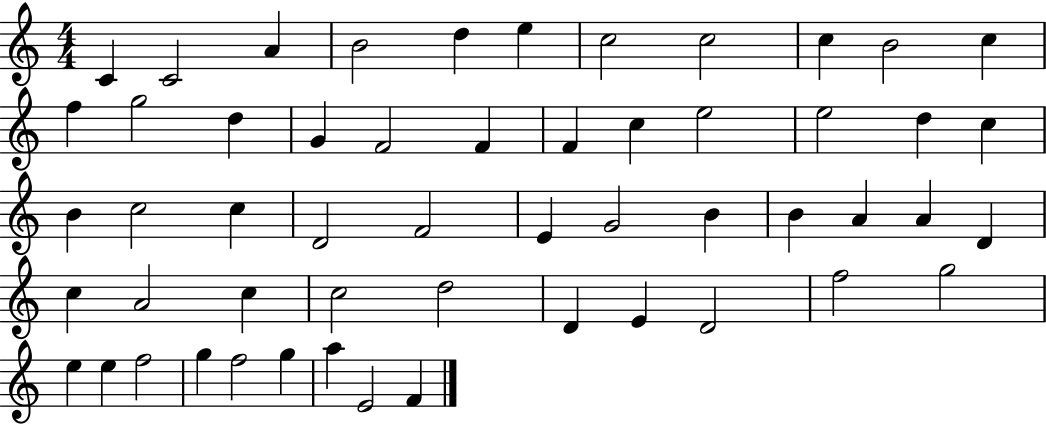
{
  \clef treble
  \numericTimeSignature
  \time 4/4
  \key c \major
  c'4 c'2 a'4 | b'2 d''4 e''4 | c''2 c''2 | c''4 b'2 c''4 | \break f''4 g''2 d''4 | g'4 f'2 f'4 | f'4 c''4 e''2 | e''2 d''4 c''4 | \break b'4 c''2 c''4 | d'2 f'2 | e'4 g'2 b'4 | b'4 a'4 a'4 d'4 | \break c''4 a'2 c''4 | c''2 d''2 | d'4 e'4 d'2 | f''2 g''2 | \break e''4 e''4 f''2 | g''4 f''2 g''4 | a''4 e'2 f'4 | \bar "|."
}